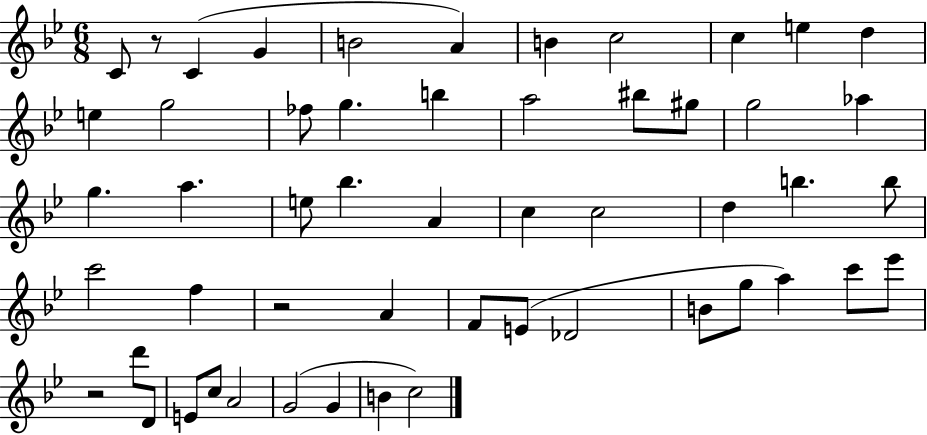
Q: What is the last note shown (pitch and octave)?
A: C5